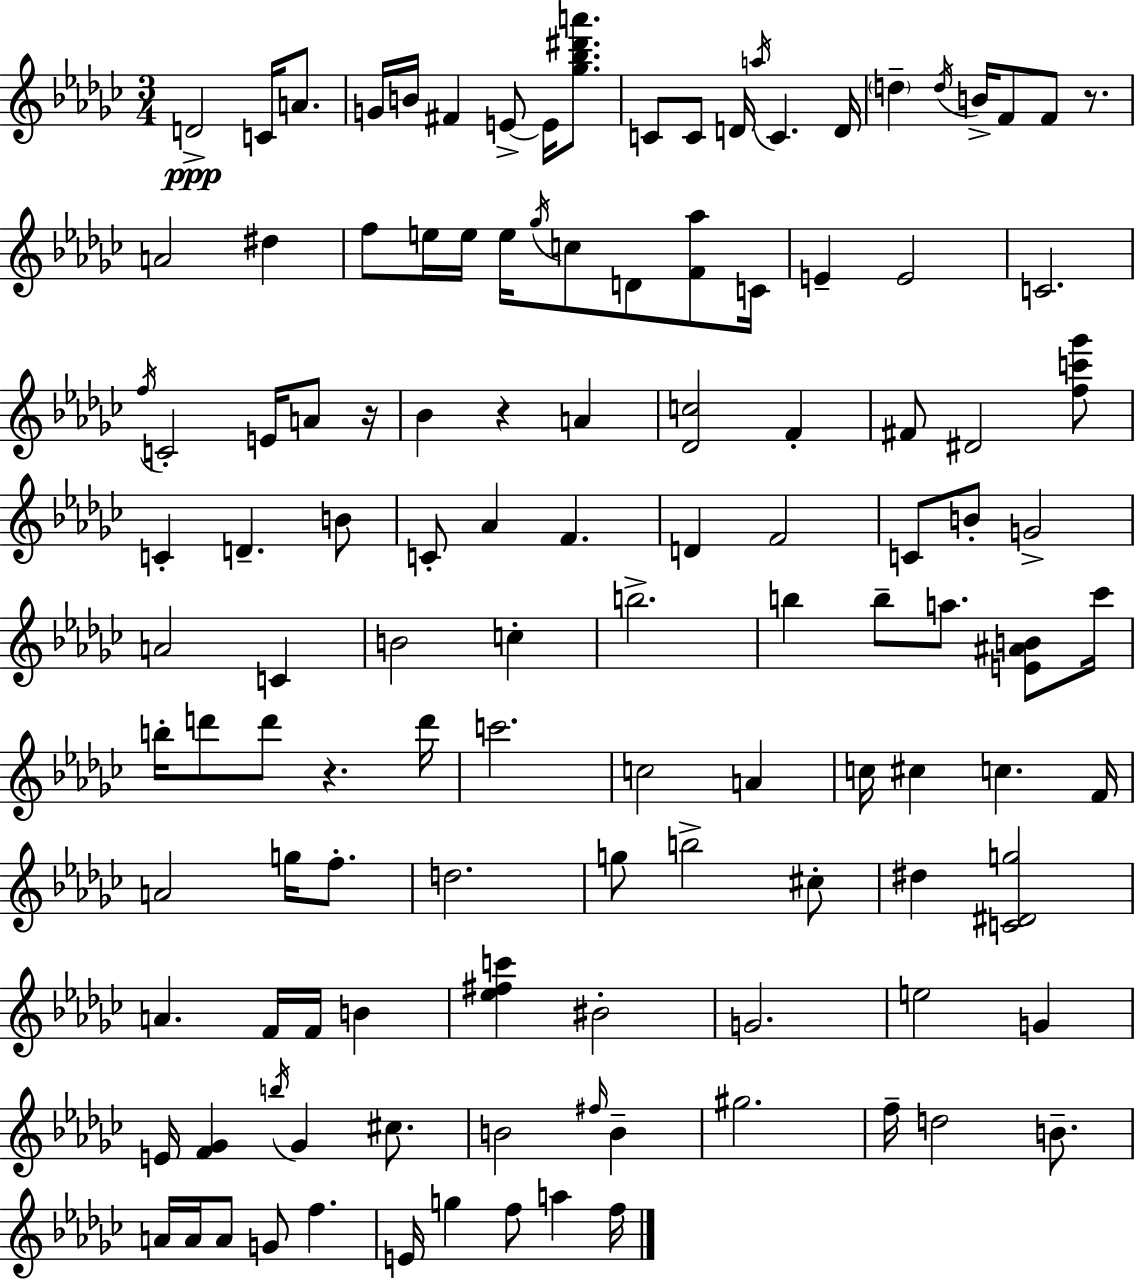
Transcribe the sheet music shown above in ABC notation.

X:1
T:
M:3/4
L:1/8
K:Ebm
!ppp!!accent!=D4 =C/2 =A3/2 | =G/2 =B/2 ^F2 !accent!=E- =E/2 [_g_b^d'=a']3/2 | =C =C =D/2 {/=a/2} =C3 =D/2 | !tenuto!=d2 {/=d/2} !accent!=B/2 F F z3/2 |
=A4 ^d2 | f =e/2 =e/2 =e/2 {/g/2} =c =D [Fa] =C/2 | !tenuto!=E2 =E4 | =C6 |
{/f/2} .=C4 =E/2 =A z/2 | B2 z2 =A2 | [D=c]4 .F2 | ^F ^D4 [=f=c'g'] |
.=C2 !tenuto!=D3 =B | .=C A2 F3 | =D2 F4 | =C .=B !accent!=G4 |
=A4 =C2 | =B4 .=c2 | !accent!=b6 | =b2 !tenuto!=b =a3/2 [=E^A=B] c'/2 |
.=b/2 =d' =d' z3 =d'/2 | =c'6 | =c4 =A2 | =c/2 ^c2 =c3 F/2 |
=A4 =g/2 .f3/2 | =d6 | =g !accent!=b4 .^c | ^d2 [=C^D=g]4 |
=A3 F/2 F/2 =B2 | [e^f=c']2 .^B4 | =G6 | =e4 =G2 |
=E/2 [FG]2 {/=b/2} G2 ^c3/2 | =B4 {^f/2} !tenuto!=B2 | ^g6 | !tenuto!f/2 =d4 !tenuto!=B3/2 |
=A/2 =A/2 =A =G f3 | =E/2 =g2 f =a2 f/2 |]